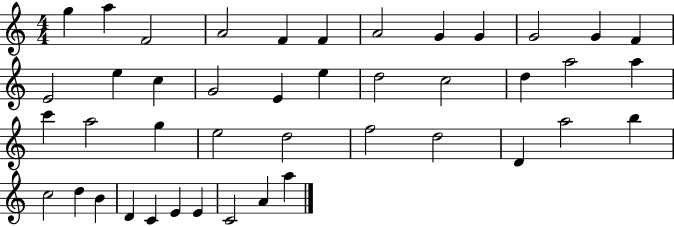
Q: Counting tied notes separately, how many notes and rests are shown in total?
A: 43